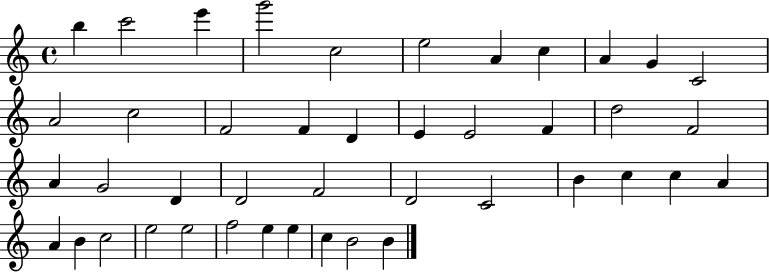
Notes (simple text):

B5/q C6/h E6/q G6/h C5/h E5/h A4/q C5/q A4/q G4/q C4/h A4/h C5/h F4/h F4/q D4/q E4/q E4/h F4/q D5/h F4/h A4/q G4/h D4/q D4/h F4/h D4/h C4/h B4/q C5/q C5/q A4/q A4/q B4/q C5/h E5/h E5/h F5/h E5/q E5/q C5/q B4/h B4/q